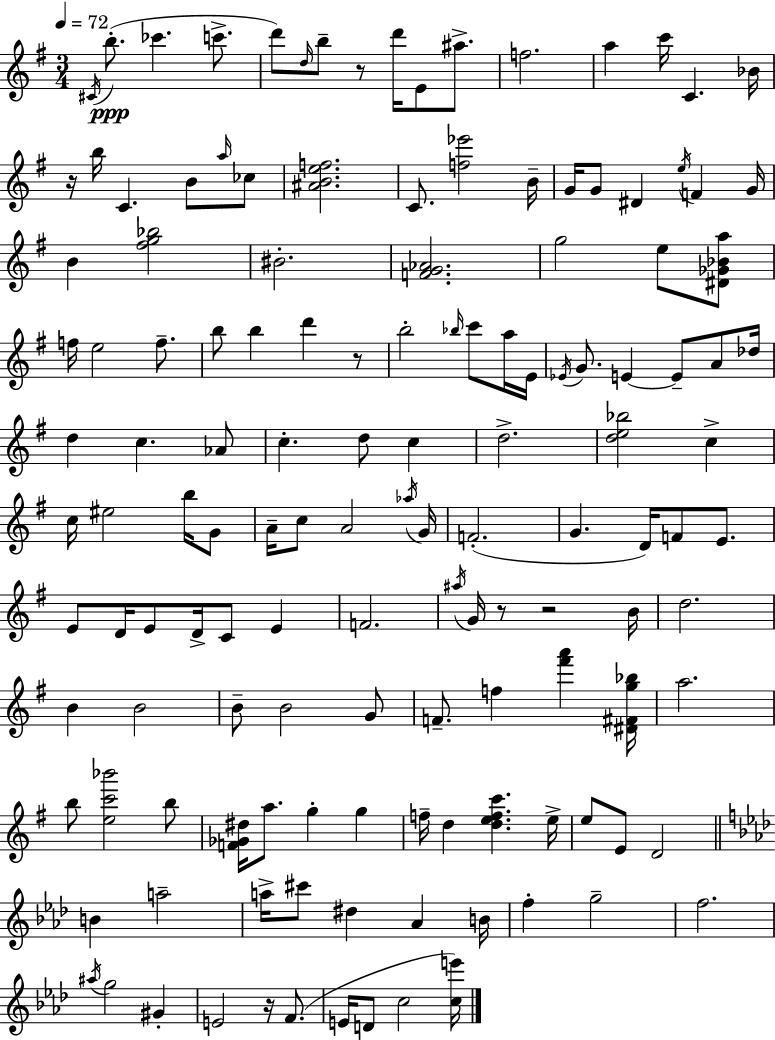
{
  \clef treble
  \numericTimeSignature
  \time 3/4
  \key e \minor
  \tempo 4 = 72
  \acciaccatura { cis'16 }\ppp b''8.-.( ces'''4. c'''8.-> | d'''8) \grace { d''16 } b''8-- r8 d'''16 e'8 ais''8.-> | f''2. | a''4 c'''16 c'4. bes'16 | \break r16 b''16 c'4. b'8 \grace { a''16 } ces''8 | <ais' b' e'' f''>2. | c'8. <f'' ees'''>2 b'16-- | g'16 g'8 dis'4 \acciaccatura { e''16 } f'4 g'16 | \break b'4 <fis'' g'' bes''>2 | bis'2.-. | <f' g' aes'>2. | g''2 e''8 <dis' ges' bes' a''>8 | \break f''16 e''2 f''8.-- | b''8 b''4 d'''4 r8 | b''2-. \grace { bes''16 } c'''8 a''16 e'16 | \acciaccatura { ees'16 } g'8. e'4~ e'8-- a'8 des''16 | \break d''4 c''4. aes'8 | c''4.-. d''8 c''4 | d''2.-> | <d'' e'' bes''>2 c''4-> | \break c''16 eis''2 b''16 g'8 | a'16-- c''8 a'2 \acciaccatura { aes''16 } g'16 | f'2.-.( | g'4. d'16) f'8 e'8. | \break e'8 d'16 e'8 d'16-> c'8 e'4 | f'2. | \acciaccatura { ais''16 } g'16 r8 r2 b'16 | d''2. | \break b'4 b'2 | b'8-- b'2 g'8 | f'8.-- f''4 <fis''' a'''>4 <dis' fis' g'' bes''>16 | a''2. | \break b''8 <e'' c''' bes'''>2 b''8 | <f' ges' dis''>16 a''8. g''4-. g''4 | f''16-- d''4 <d'' e'' f'' c'''>4. e''16-> | e''8 e'8 d'2 | \break \bar "||" \break \key aes \major b'4 a''2-- | a''16-> cis'''8 dis''4 aes'4 b'16 | f''4-. g''2-- | f''2. | \break \acciaccatura { ais''16 } g''2 gis'4-. | e'2 r16 f'8.( | e'16 d'8 c''2 <c'' e'''>16) | \bar "|."
}